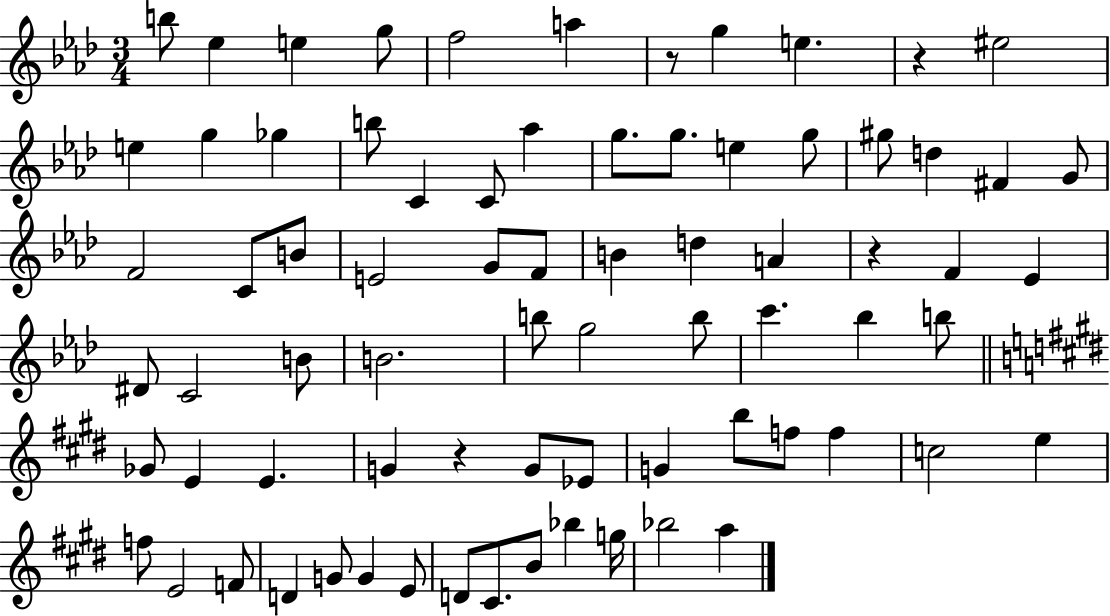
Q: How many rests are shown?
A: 4